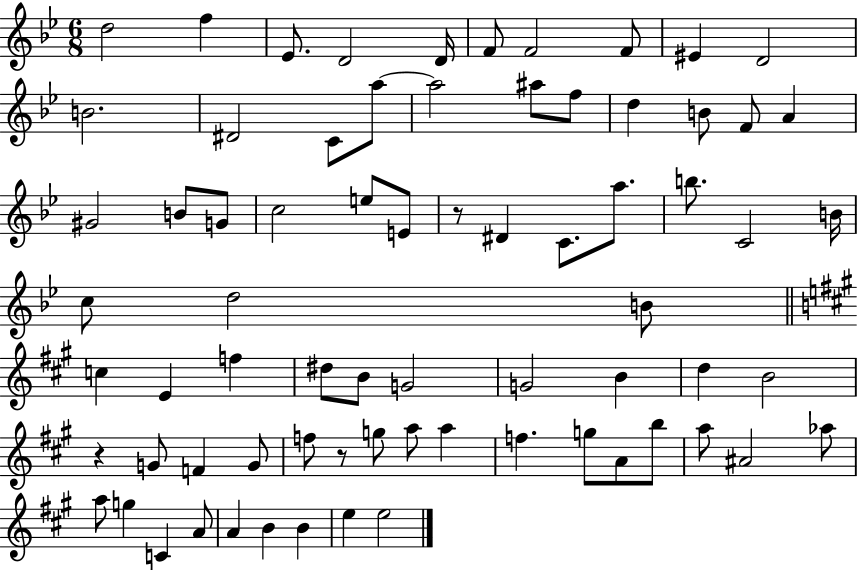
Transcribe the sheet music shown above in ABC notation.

X:1
T:
M:6/8
L:1/8
K:Bb
d4 f2 | E3/2 D4 D/2 | F F4 F | ^E2 D4 |
=B6 | ^D4 C a- | a4 ^a f | d2 =B F A2 |
^G4 =B =G | c4 =e =E | z ^D2 C3/2 a3/2 | =b3/2 C4 =B/2 |
c d4 =B ||
K:A
=c2 E2 =f2 | ^d B =G4 | =G4 B2 | d2 B4 |
z2 =G =F2 =G | =f z =g a a2 | =f3 =g A b | a ^A4 _a |
a =g2 =C2 A | A2 B2 B2 | e2 e4 |]